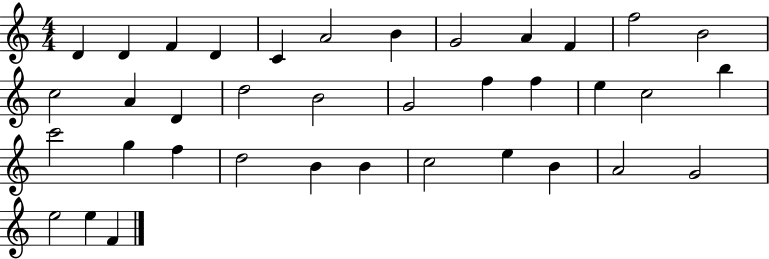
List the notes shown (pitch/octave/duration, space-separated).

D4/q D4/q F4/q D4/q C4/q A4/h B4/q G4/h A4/q F4/q F5/h B4/h C5/h A4/q D4/q D5/h B4/h G4/h F5/q F5/q E5/q C5/h B5/q C6/h G5/q F5/q D5/h B4/q B4/q C5/h E5/q B4/q A4/h G4/h E5/h E5/q F4/q